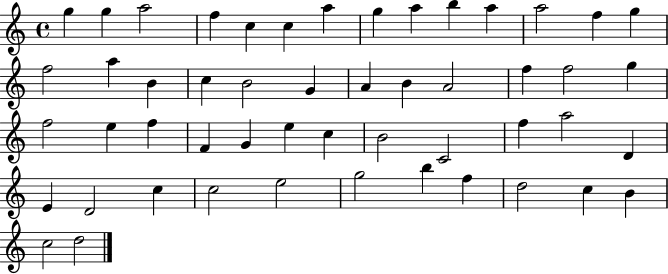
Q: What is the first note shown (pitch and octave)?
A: G5